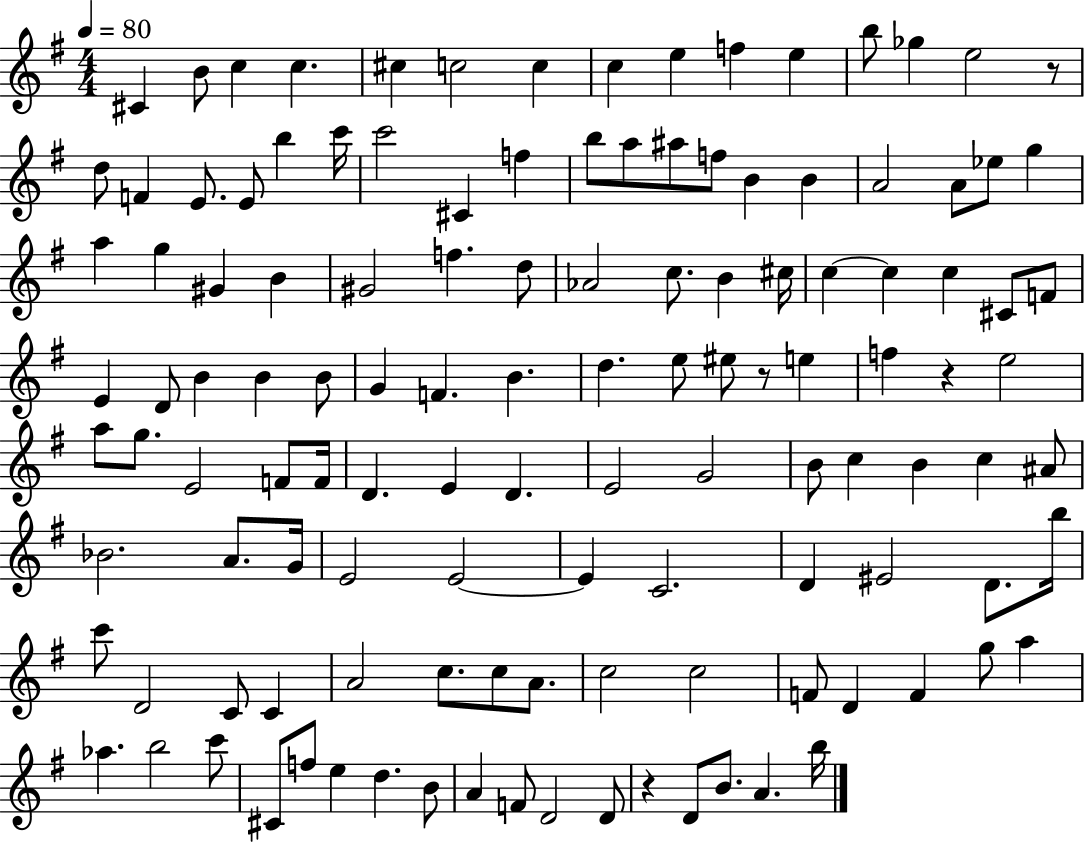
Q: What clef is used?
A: treble